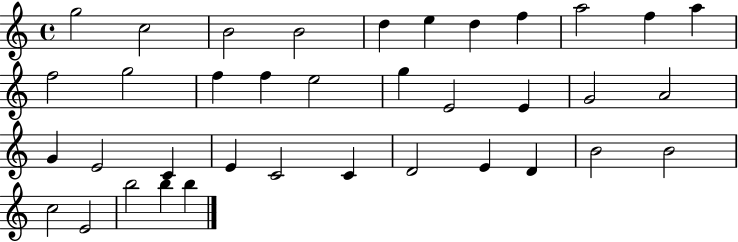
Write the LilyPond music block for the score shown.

{
  \clef treble
  \time 4/4
  \defaultTimeSignature
  \key c \major
  g''2 c''2 | b'2 b'2 | d''4 e''4 d''4 f''4 | a''2 f''4 a''4 | \break f''2 g''2 | f''4 f''4 e''2 | g''4 e'2 e'4 | g'2 a'2 | \break g'4 e'2 c'4 | e'4 c'2 c'4 | d'2 e'4 d'4 | b'2 b'2 | \break c''2 e'2 | b''2 b''4 b''4 | \bar "|."
}